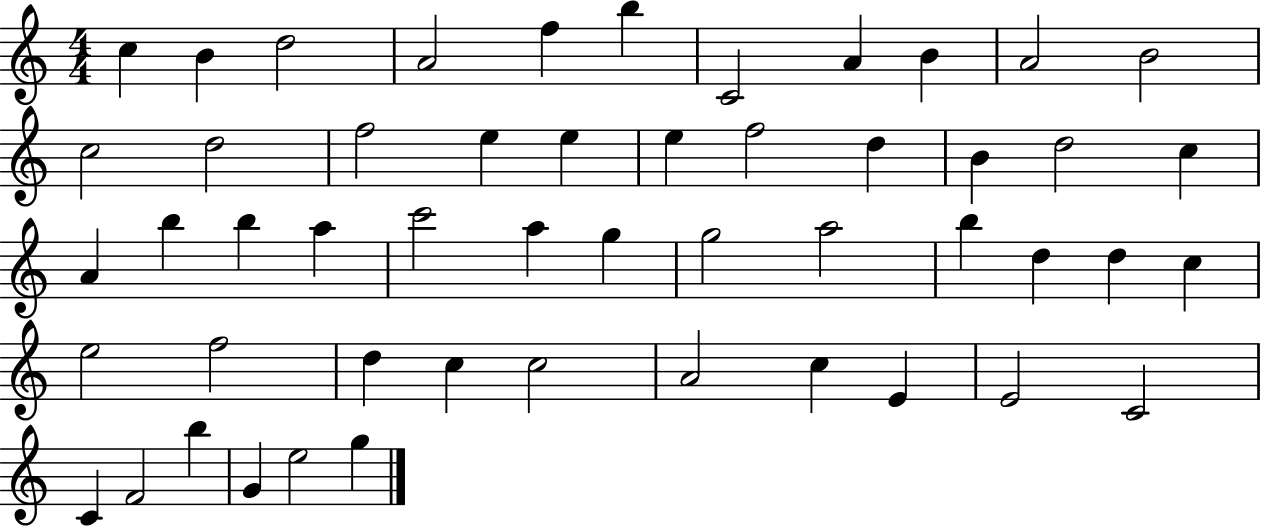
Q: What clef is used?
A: treble